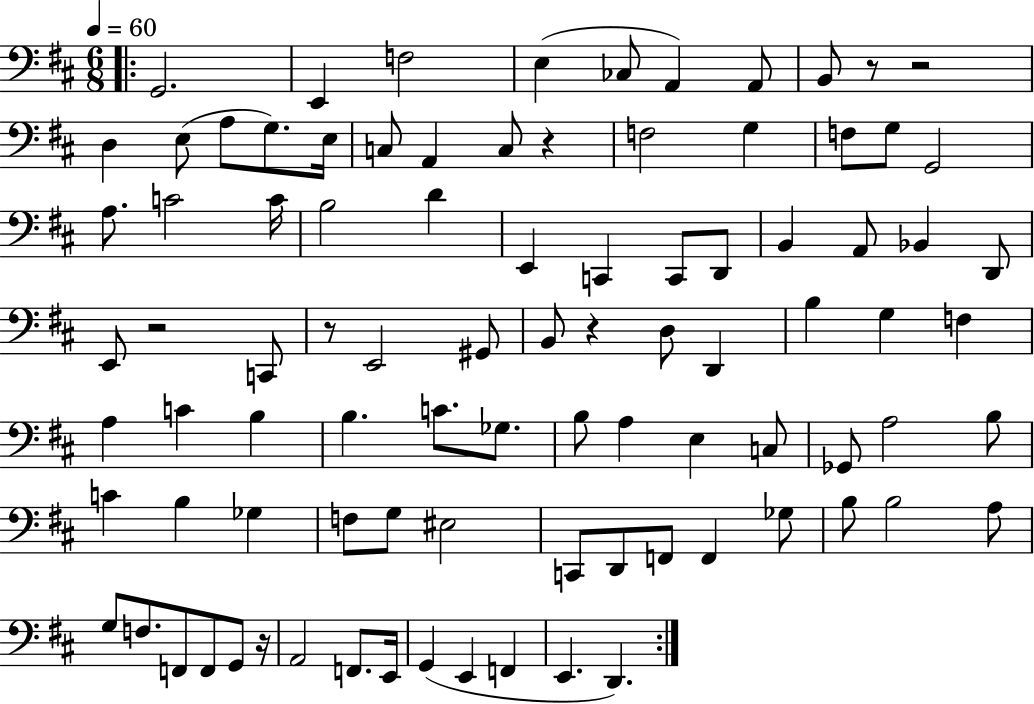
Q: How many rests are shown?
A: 7